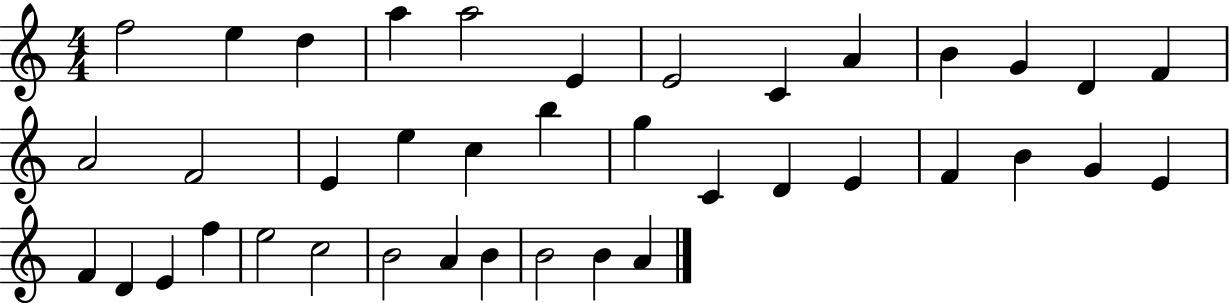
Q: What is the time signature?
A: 4/4